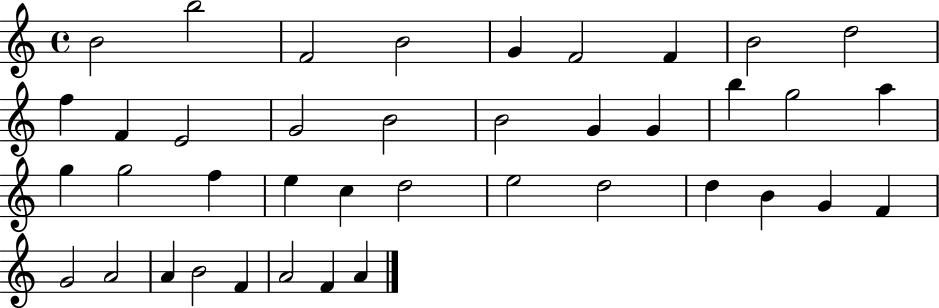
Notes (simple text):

B4/h B5/h F4/h B4/h G4/q F4/h F4/q B4/h D5/h F5/q F4/q E4/h G4/h B4/h B4/h G4/q G4/q B5/q G5/h A5/q G5/q G5/h F5/q E5/q C5/q D5/h E5/h D5/h D5/q B4/q G4/q F4/q G4/h A4/h A4/q B4/h F4/q A4/h F4/q A4/q